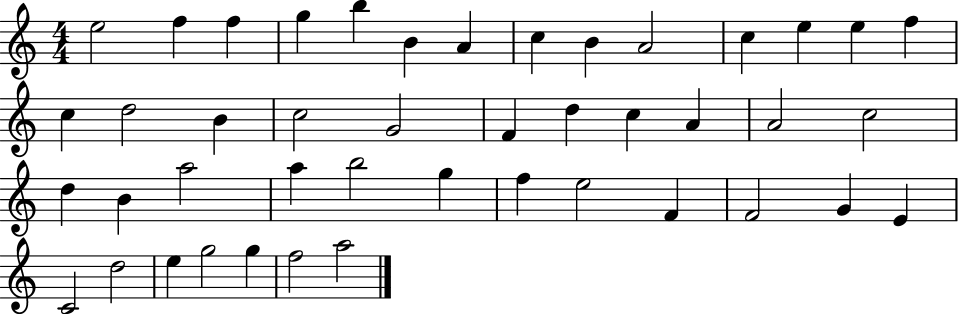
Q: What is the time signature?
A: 4/4